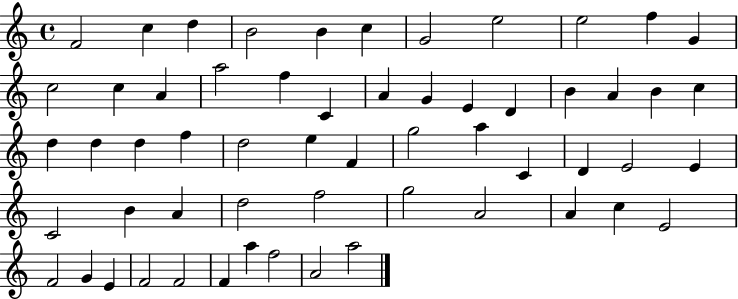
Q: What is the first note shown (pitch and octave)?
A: F4